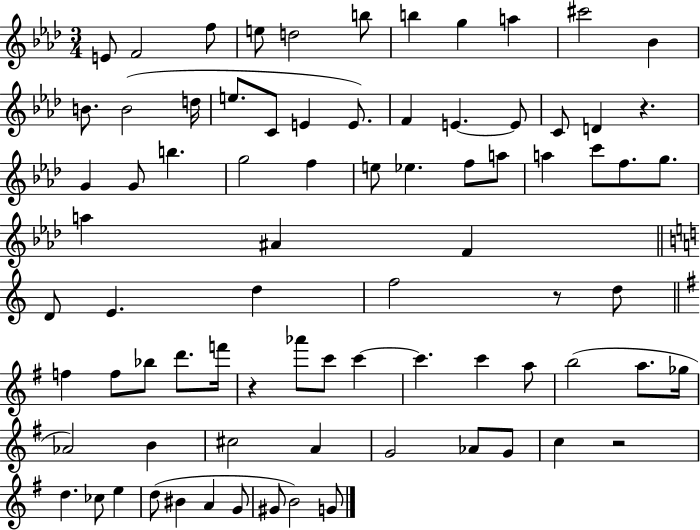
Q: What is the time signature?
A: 3/4